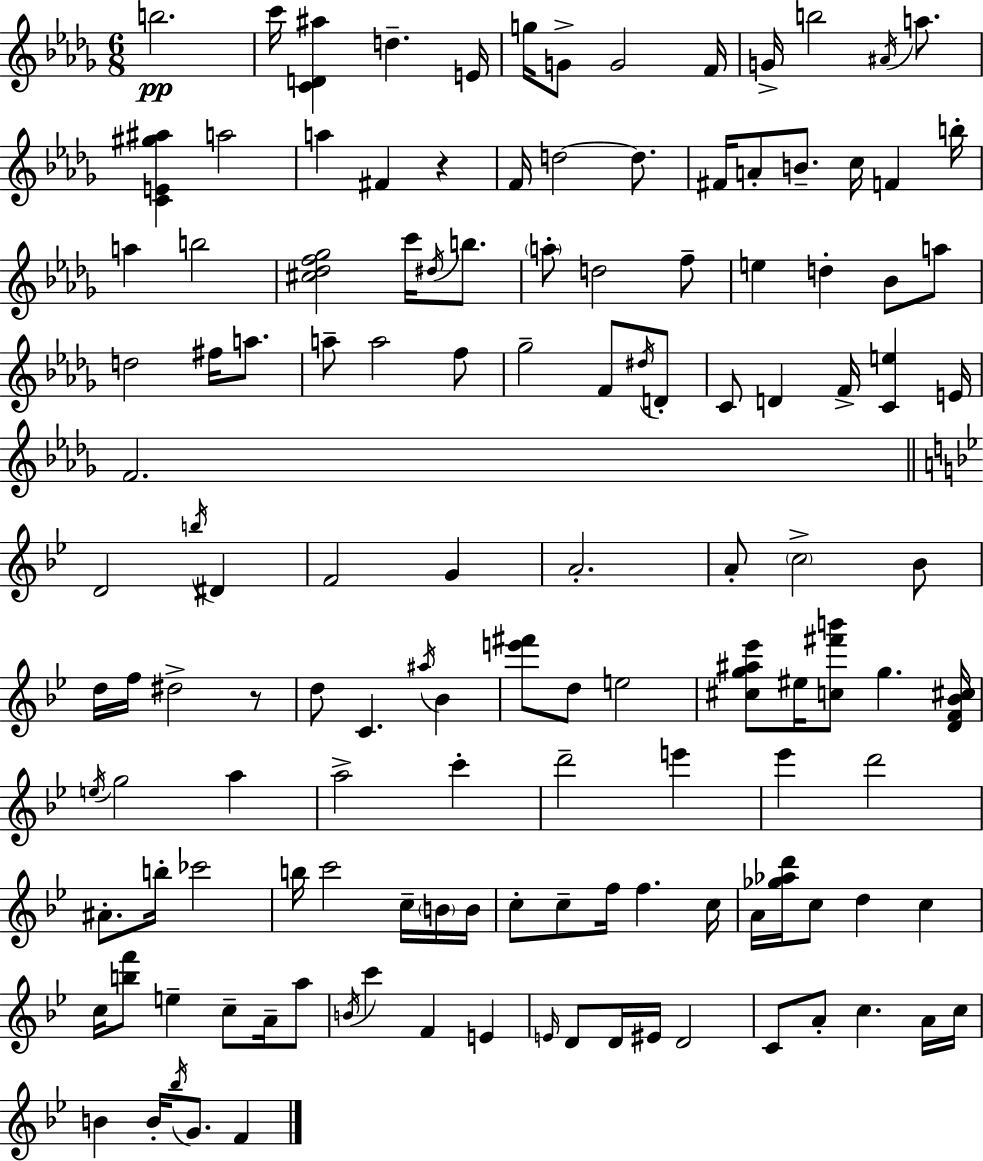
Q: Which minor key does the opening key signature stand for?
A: Bb minor